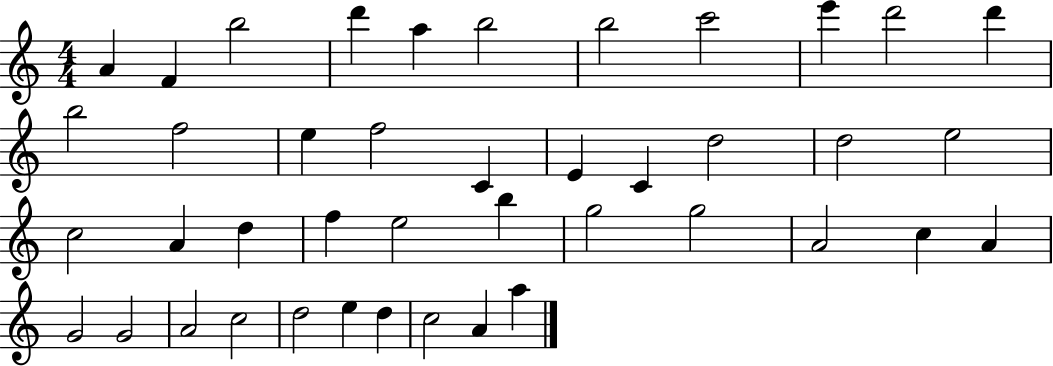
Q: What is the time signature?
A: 4/4